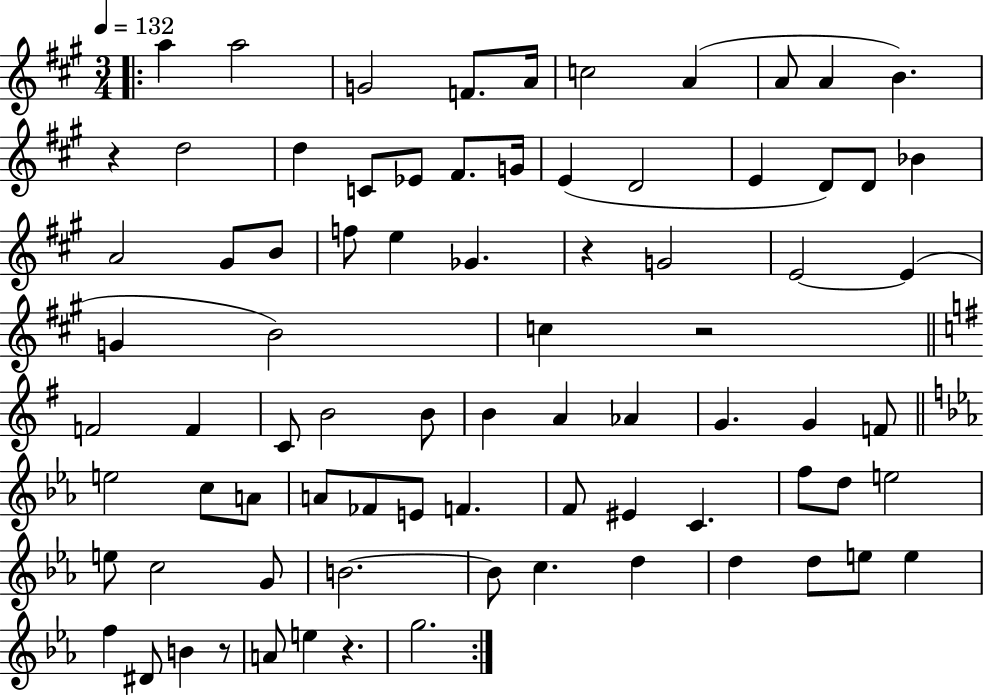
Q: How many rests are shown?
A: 5